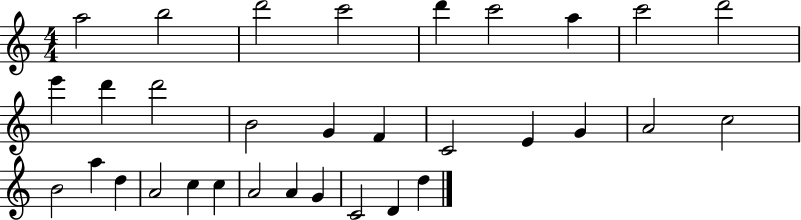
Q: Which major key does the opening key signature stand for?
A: C major